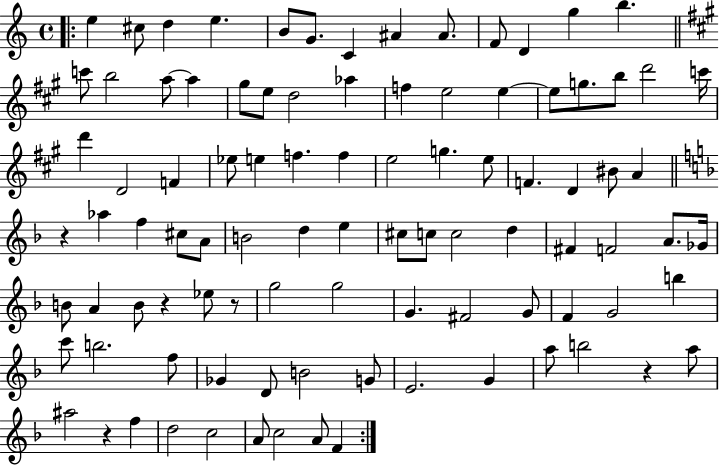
{
  \clef treble
  \time 4/4
  \defaultTimeSignature
  \key c \major
  \repeat volta 2 { \bar ".|:" e''4 cis''8 d''4 e''4. | b'8 g'8. c'4 ais'4 ais'8. | f'8 d'4 g''4 b''4. | \bar "||" \break \key a \major c'''8 b''2 a''8~ a''4 | gis''8 e''8 d''2 aes''4 | f''4 e''2 e''4~ | e''8 g''8. b''8 d'''2 c'''16 | \break d'''4 d'2 f'4 | ees''8 e''4 f''4. f''4 | e''2 g''4. e''8 | f'4. d'4 bis'8 a'4 | \break \bar "||" \break \key f \major r4 aes''4 f''4 cis''8 a'8 | b'2 d''4 e''4 | cis''8 c''8 c''2 d''4 | fis'4 f'2 a'8. ges'16 | \break b'8 a'4 b'8 r4 ees''8 r8 | g''2 g''2 | g'4. fis'2 g'8 | f'4 g'2 b''4 | \break c'''8 b''2. f''8 | ges'4 d'8 b'2 g'8 | e'2. g'4 | a''8 b''2 r4 a''8 | \break ais''2 r4 f''4 | d''2 c''2 | a'8 c''2 a'8 f'4 | }
}